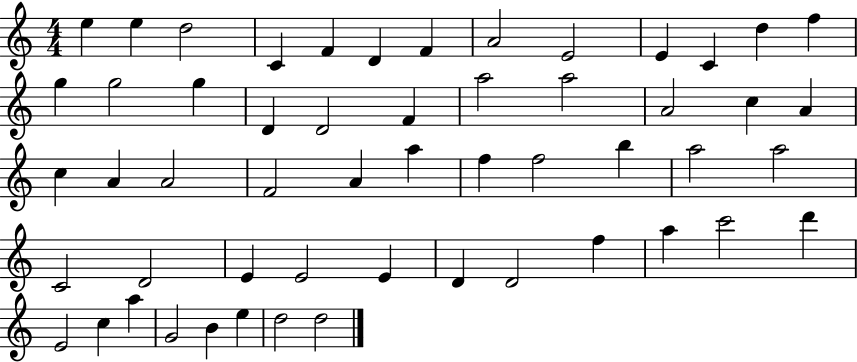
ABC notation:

X:1
T:
M:4/4
L:1/8
K:C
e2 e2 d4 | C2 F2 D2 F2 | A4 E4 | E2 C2 d2 f2 |
g2 g4 g2 | D2 D4 F2 | a4 a4 | A4 c2 A2 |
c2 A2 A4 | F4 A2 a2 | f2 f4 b2 | a4 a4 |
C4 D4 | E2 E4 E2 | D2 D4 f2 | a2 c'4 d'2 |
E4 c2 a2 | G4 B2 e2 | d4 d4 |]